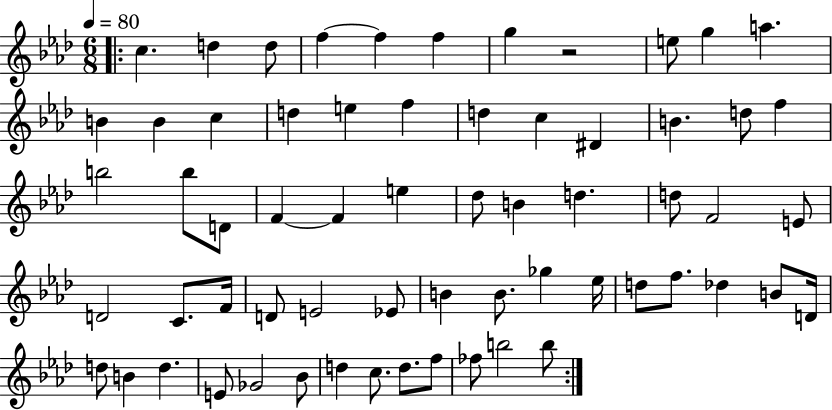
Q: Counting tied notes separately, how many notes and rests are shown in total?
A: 63